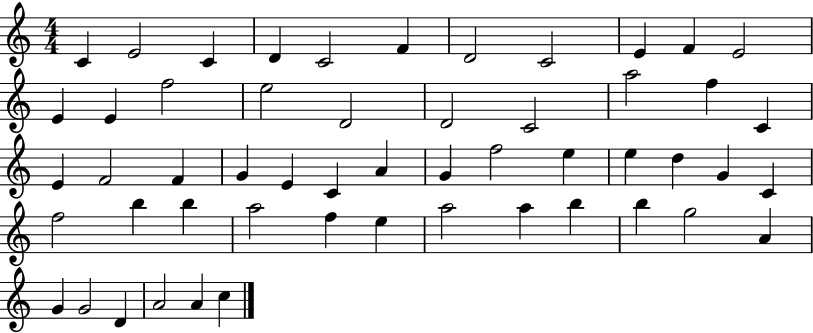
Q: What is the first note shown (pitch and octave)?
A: C4